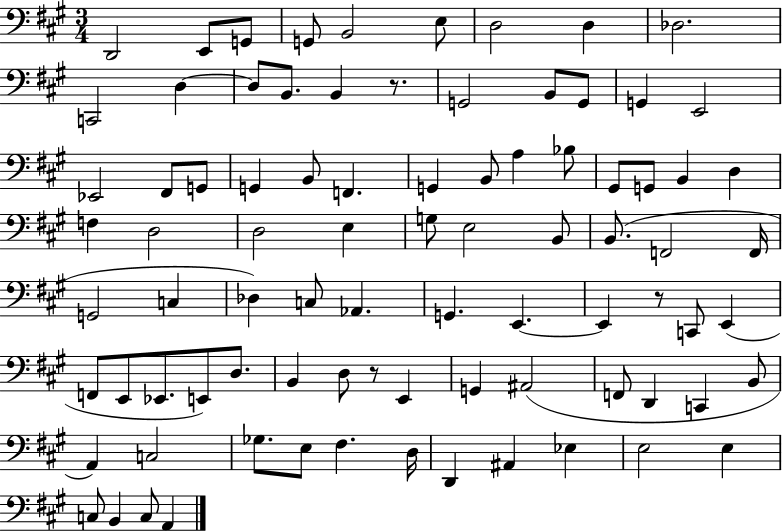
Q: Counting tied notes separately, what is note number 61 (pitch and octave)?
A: E2